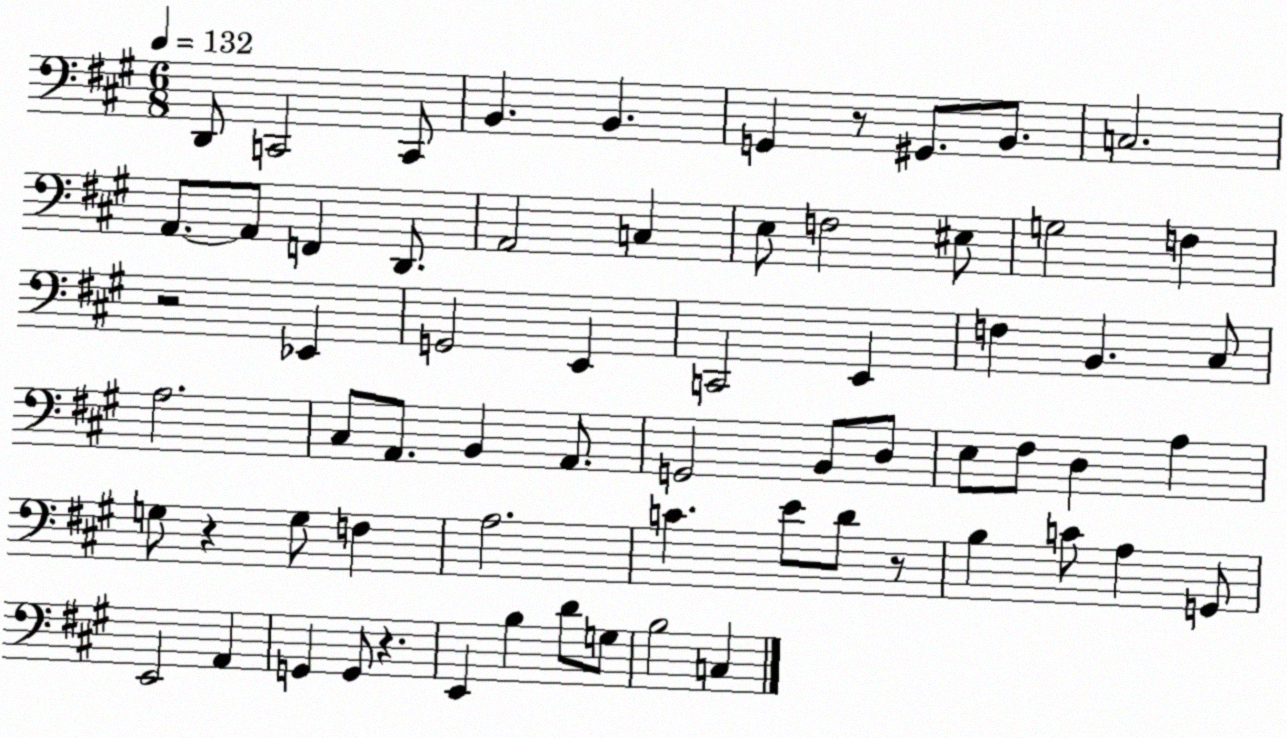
X:1
T:
M:6/8
L:1/8
Q:1/4=132
K:A clef=bass
D,, =C,,4 =C,, | B,,3 B,,3 | =G,,2 z ^G,,3/2 B,,3/2 | =C,6 |
A,,3/2- A,, =F,,2 D,,3/2 | A,,4 =C,2 | E, =F,4 ^E, | =G,4 =F,2 |
z4 _E,,2 | =G,,4 E,,2 | =C,,4 E,,2 | =F,2 B,,3 C, |
A,6 | C, A,,3/2 B,,2 A,,3/2 | =G,,4 B,, D, | E, F, D,2 A,2 |
=G, z2 =G, =F,2 | A,6 | =C3 E D z | B,2 =C A,2 =G,, |
E,,4 A,,2 | =G,,2 =G,, z3 | E,,2 B,2 D =G, | B,4 =C,2 |]